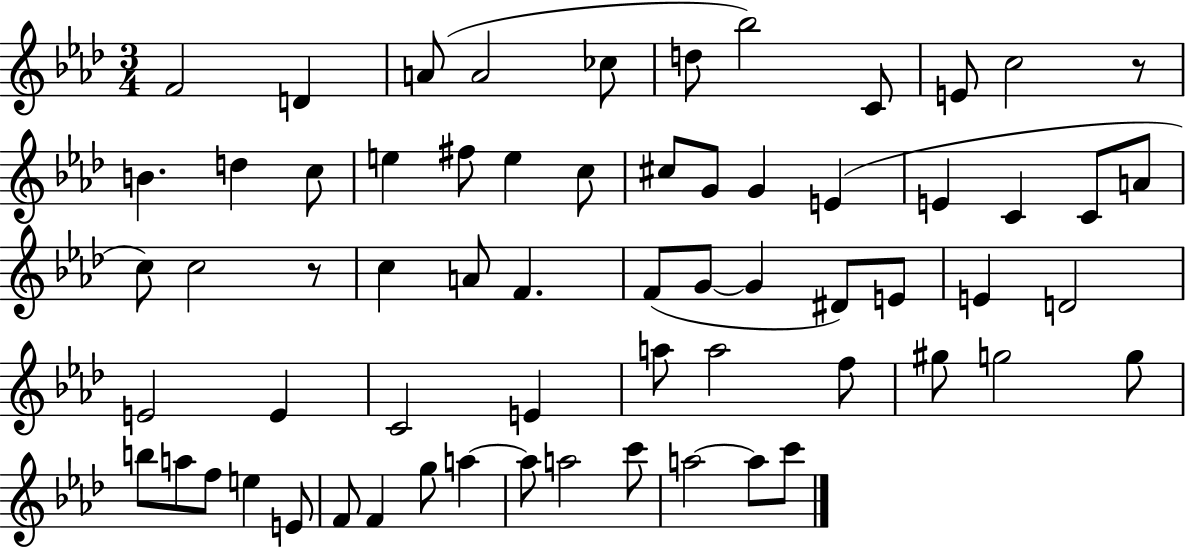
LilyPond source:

{
  \clef treble
  \numericTimeSignature
  \time 3/4
  \key aes \major
  f'2 d'4 | a'8( a'2 ces''8 | d''8 bes''2) c'8 | e'8 c''2 r8 | \break b'4. d''4 c''8 | e''4 fis''8 e''4 c''8 | cis''8 g'8 g'4 e'4( | e'4 c'4 c'8 a'8 | \break c''8) c''2 r8 | c''4 a'8 f'4. | f'8( g'8~ g'4 dis'8) e'8 | e'4 d'2 | \break e'2 e'4 | c'2 e'4 | a''8 a''2 f''8 | gis''8 g''2 g''8 | \break b''8 a''8 f''8 e''4 e'8 | f'8 f'4 g''8 a''4~ | a''8 a''2 c'''8 | a''2~ a''8 c'''8 | \break \bar "|."
}